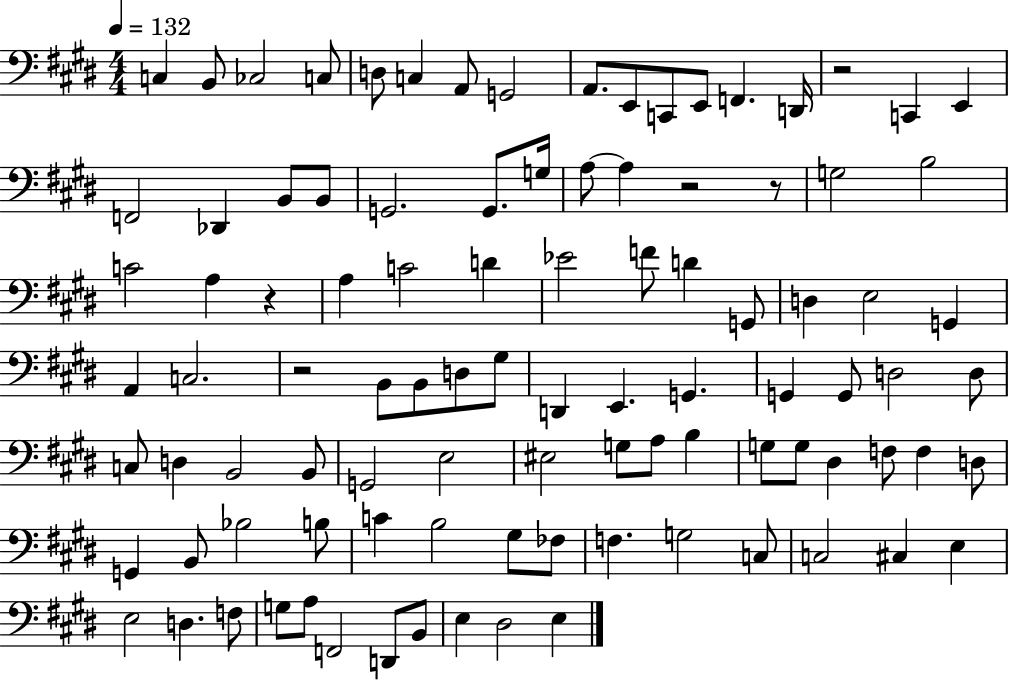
X:1
T:
M:4/4
L:1/8
Q:1/4=132
K:E clef=bass
=C,2 B,, _C,4 =C, | =D, =C,2 A,, =G,,4 | A,,3/2 E,, =C,, E,, =F,,3 =D,,/2 | z4 =C,,2 E,,2 |
=F,,4 _D,,2 B,, B,, | =G,,6 =G,,3/2 =G,/2 | A,- A,2 z4 z | =G,4 B,4 |
=C4 A,2 z2 | A,2 =C4 =D2 | _E4 =F =D2 =G,, | =D,2 E,4 =G,,2 |
A,,2 =C,6 | z4 B,, B,, =D, G, | =D,,2 E,,3 =G,,3 | =G,,2 =G,, =D,4 =D, |
=C, =D,2 B,,4 B,, | =G,,4 E,4 | ^E,4 =G, A, B,2 | =G, =G, D,2 =F, =F,2 =D, |
=G,,2 B,, _B,4 =B, | =C2 B,4 G, _F, | =F,3 =G,4 =C, | =C,4 ^C,2 E,2 |
E,4 =D,3 =F, | =G, A, =F,,4 =D,, B,, | E,2 D,4 E,2 |]